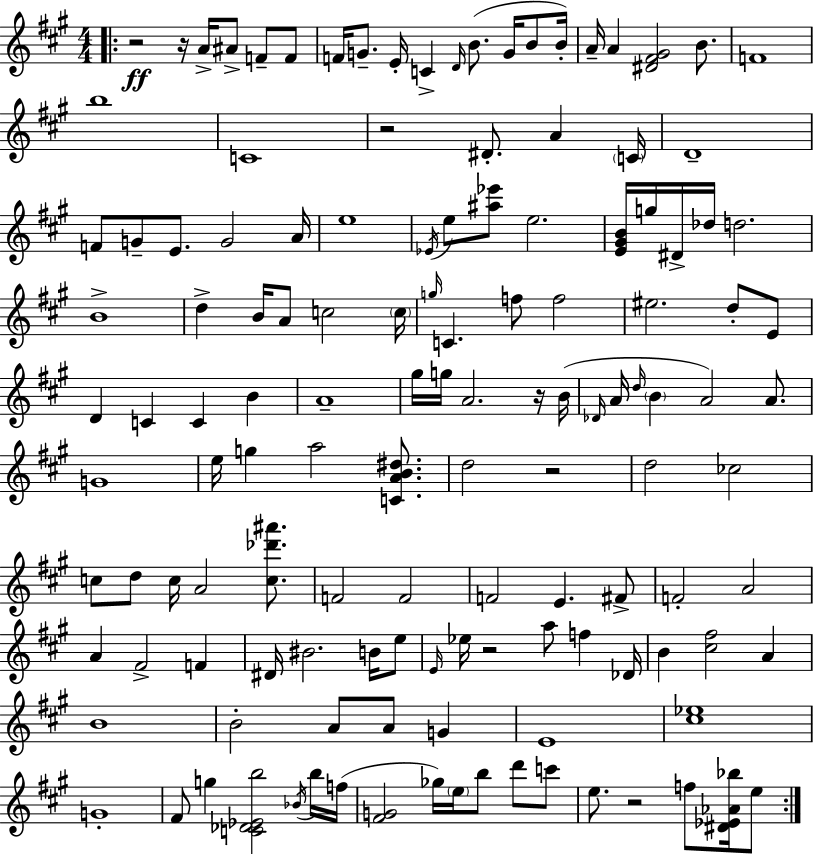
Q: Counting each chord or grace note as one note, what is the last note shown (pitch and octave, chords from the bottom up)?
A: E5